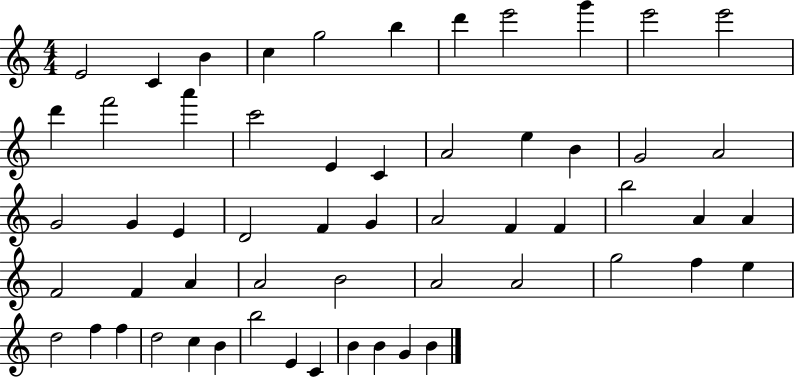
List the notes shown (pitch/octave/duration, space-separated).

E4/h C4/q B4/q C5/q G5/h B5/q D6/q E6/h G6/q E6/h E6/h D6/q F6/h A6/q C6/h E4/q C4/q A4/h E5/q B4/q G4/h A4/h G4/h G4/q E4/q D4/h F4/q G4/q A4/h F4/q F4/q B5/h A4/q A4/q F4/h F4/q A4/q A4/h B4/h A4/h A4/h G5/h F5/q E5/q D5/h F5/q F5/q D5/h C5/q B4/q B5/h E4/q C4/q B4/q B4/q G4/q B4/q